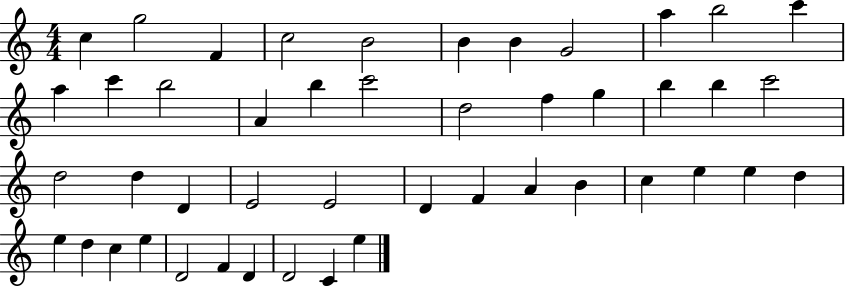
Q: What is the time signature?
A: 4/4